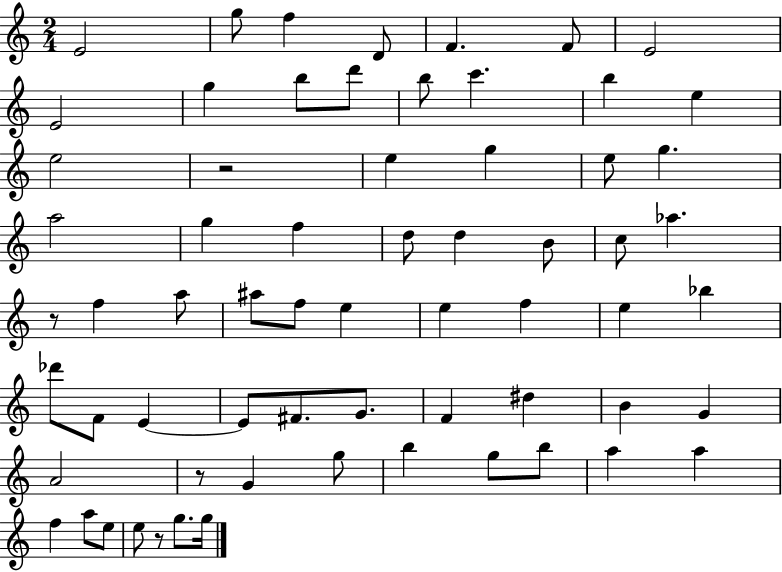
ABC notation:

X:1
T:
M:2/4
L:1/8
K:C
E4 | g f2 D | F3 F | E4 |
E4 | g2 b d' | b c'3 | b2 e2 |
e4 | z4 | e2 g2 | e g3 |
a4 | g2 f2 | d d2 B | c _a3 |
z f2 a | ^a f e2 | e2 f2 | e2 _b2 |
_d' F E2- | E ^F3/2 G3/2 | F2 ^d2 | B2 G2 |
A4 | z G2 g | b2 g b | a2 a2 |
f2 a e | e z g3/2 g/2 |]